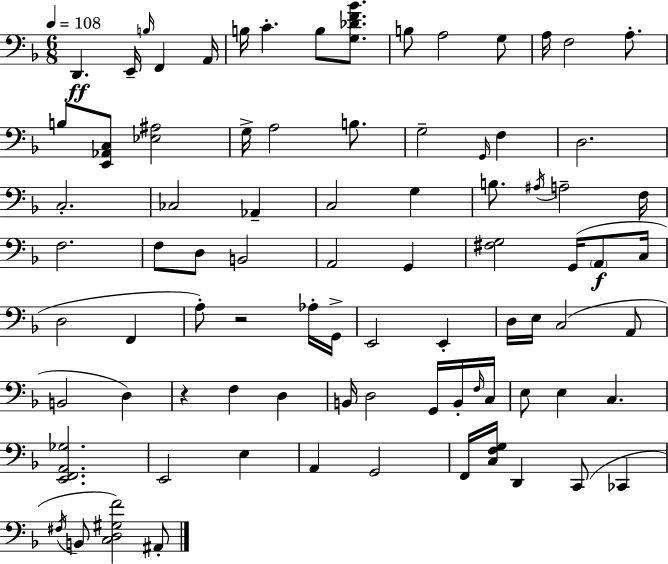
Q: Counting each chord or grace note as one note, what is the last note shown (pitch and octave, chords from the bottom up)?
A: A#2